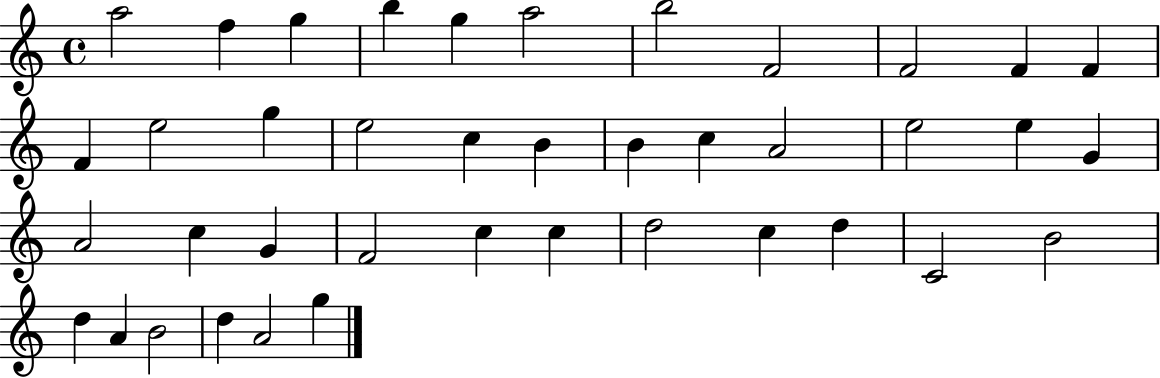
{
  \clef treble
  \time 4/4
  \defaultTimeSignature
  \key c \major
  a''2 f''4 g''4 | b''4 g''4 a''2 | b''2 f'2 | f'2 f'4 f'4 | \break f'4 e''2 g''4 | e''2 c''4 b'4 | b'4 c''4 a'2 | e''2 e''4 g'4 | \break a'2 c''4 g'4 | f'2 c''4 c''4 | d''2 c''4 d''4 | c'2 b'2 | \break d''4 a'4 b'2 | d''4 a'2 g''4 | \bar "|."
}